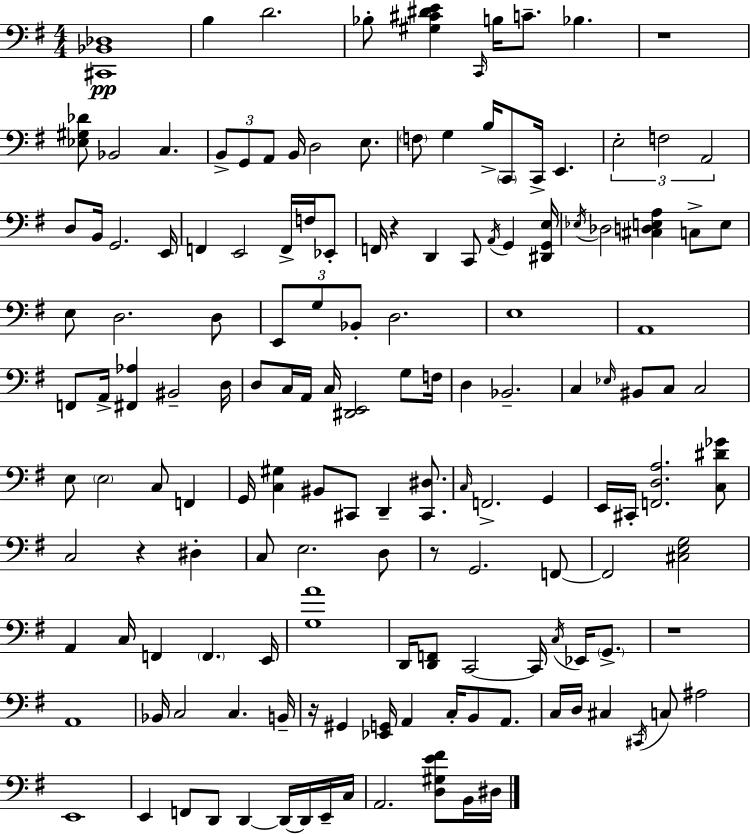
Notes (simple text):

[C#2,Bb2,Db3]/w B3/q D4/h. Bb3/e [G#3,C#4,D#4,E4]/q {C2/s} B3/s C4/e. Bb3/q. R/w [Eb3,G#3,Db4]/e Bb2/h C3/q. 3(B2/e G2/e A2/e) B2/s D3/h E3/e. F3/e G3/q B3/s C2/e C2/s E2/q. 3(E3/h F3/h A2/h) D3/e B2/s G2/h. E2/s F2/q E2/h F2/s F3/s Eb2/e F2/s R/q D2/q C2/e {A2/s} G2/q [D#2,G2,E3]/s {Eb3/s} Db3/h [C#3,D3,E3,A3]/q C3/e E3/e E3/e D3/h. D3/e 3(E2/e G3/e Bb2/e) D3/h. E3/w A2/w F2/e A2/s [F#2,Ab3]/q B#2/h D3/s D3/e C3/s A2/s C3/s [D#2,E2]/h G3/e F3/s D3/q Bb2/h. C3/q {Eb3/s} B#2/e C3/e C3/h E3/e E3/h C3/e F2/q G2/s [C3,G#3]/q B#2/e C#2/e D2/q [C#2,D#3]/e. {C3/s} F2/h. G2/q E2/s C#2/s [F2,D3,A3]/h. [C3,D#4,Gb4]/e C3/h R/q D#3/q C3/e E3/h. D3/e R/e G2/h. F2/e F2/h [C#3,E3,G3]/h A2/q C3/s F2/q F2/q. E2/s [G3,A4]/w D2/s [D2,F2]/e C2/h C2/s {C3/s} Eb2/s G2/e. R/w A2/w Bb2/s C3/h C3/q. B2/s R/s G#2/q [Eb2,G2]/s A2/q C3/s B2/e A2/e. C3/s D3/s C#3/q {C#2/s} C3/e A#3/h E2/w E2/q F2/e D2/e D2/q D2/s D2/s E2/s C3/s A2/h. [D3,G#3,E4,F#4]/e B2/s D#3/s